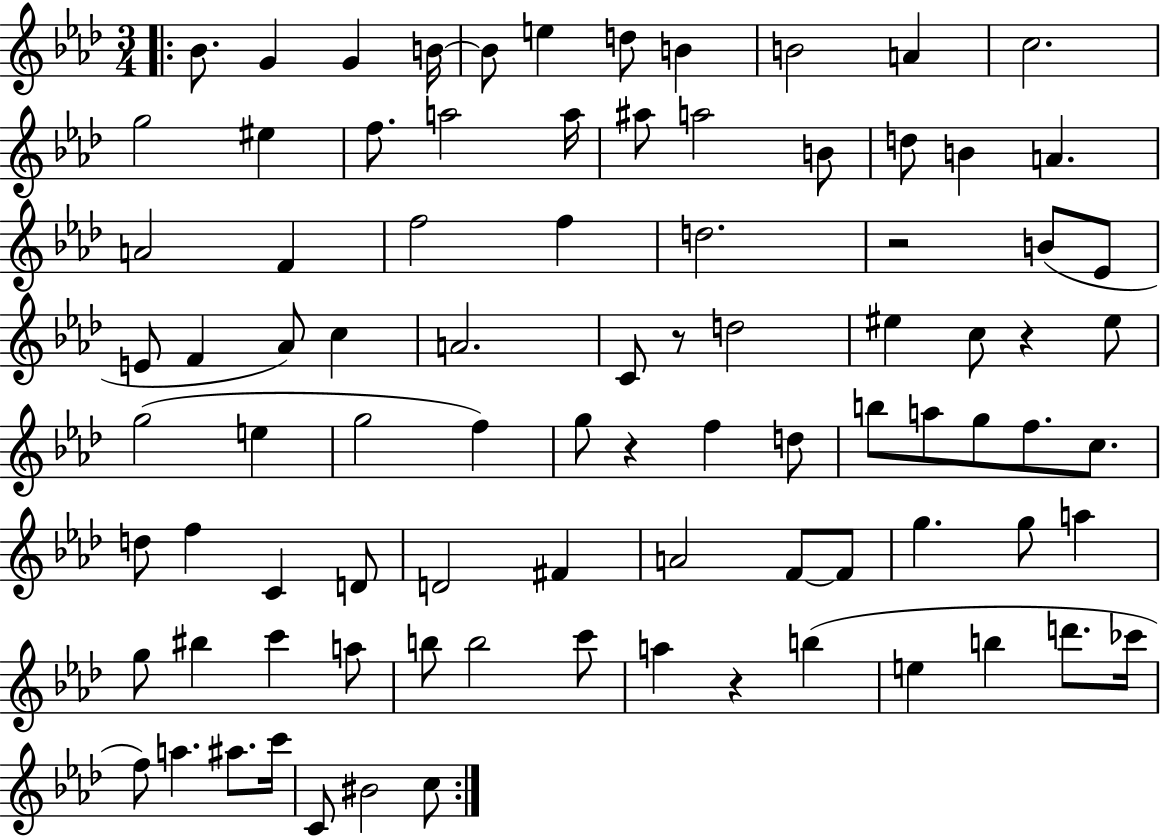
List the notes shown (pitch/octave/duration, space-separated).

Bb4/e. G4/q G4/q B4/s B4/e E5/q D5/e B4/q B4/h A4/q C5/h. G5/h E#5/q F5/e. A5/h A5/s A#5/e A5/h B4/e D5/e B4/q A4/q. A4/h F4/q F5/h F5/q D5/h. R/h B4/e Eb4/e E4/e F4/q Ab4/e C5/q A4/h. C4/e R/e D5/h E#5/q C5/e R/q E#5/e G5/h E5/q G5/h F5/q G5/e R/q F5/q D5/e B5/e A5/e G5/e F5/e. C5/e. D5/e F5/q C4/q D4/e D4/h F#4/q A4/h F4/e F4/e G5/q. G5/e A5/q G5/e B#5/q C6/q A5/e B5/e B5/h C6/e A5/q R/q B5/q E5/q B5/q D6/e. Cb6/s F5/e A5/q. A#5/e. C6/s C4/e B#4/h C5/e